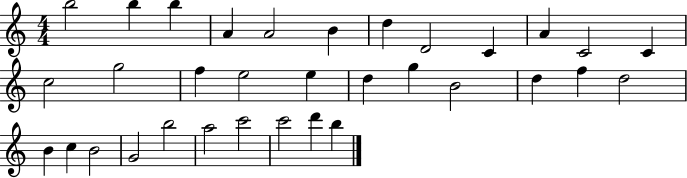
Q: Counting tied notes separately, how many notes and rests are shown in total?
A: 33